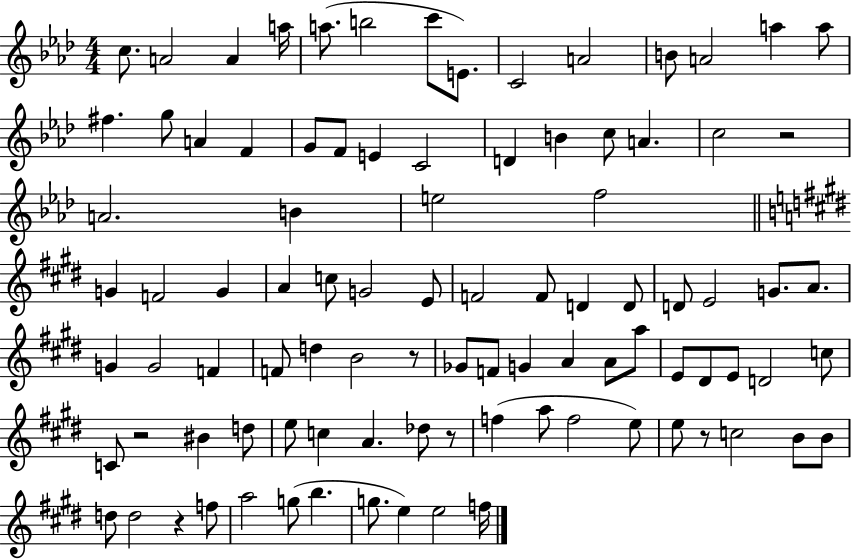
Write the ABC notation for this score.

X:1
T:
M:4/4
L:1/8
K:Ab
c3/2 =A4 =A2 =a/2 | (=a3/2 =b4 c' =E3/2) | C4 =A4 | =B =A4 =a2 =a |
^f3 g =A2 =F2 | G F =E2 C4 | =D2 =B2 c =A3 | c4 z4 |
=A6 =B2 | =e4 f4 ||
K:E
=G2 =F4 =G2 | A2 =c =G4 E | =F4 =F =D2 =D | =D E4 =G3/2 A3/2 |
=G2 =G4 =F2 | =F =d2 B4 z | _G =F =G2 A2 A a | E D E =D4 =c |
=C z4 ^B2 =d | e =c2 A3 _d z | (=f2 a =f4 e) | e z =c4 B B |
=d =d4 z2 =f | a4 (=g b3 | =g3/2 e2) e4 =f/2 |]